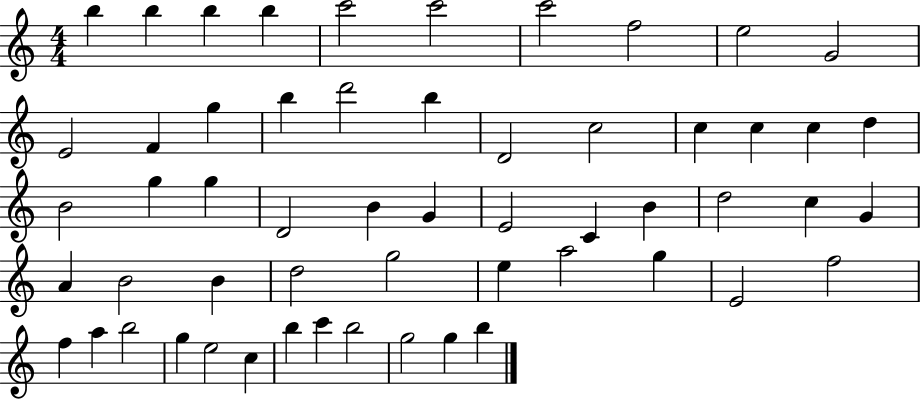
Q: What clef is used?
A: treble